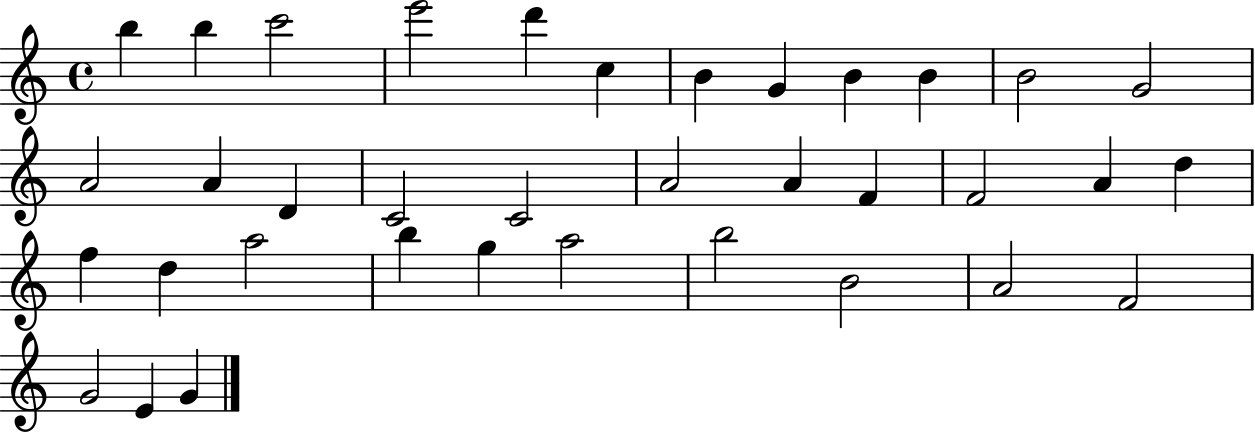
B5/q B5/q C6/h E6/h D6/q C5/q B4/q G4/q B4/q B4/q B4/h G4/h A4/h A4/q D4/q C4/h C4/h A4/h A4/q F4/q F4/h A4/q D5/q F5/q D5/q A5/h B5/q G5/q A5/h B5/h B4/h A4/h F4/h G4/h E4/q G4/q